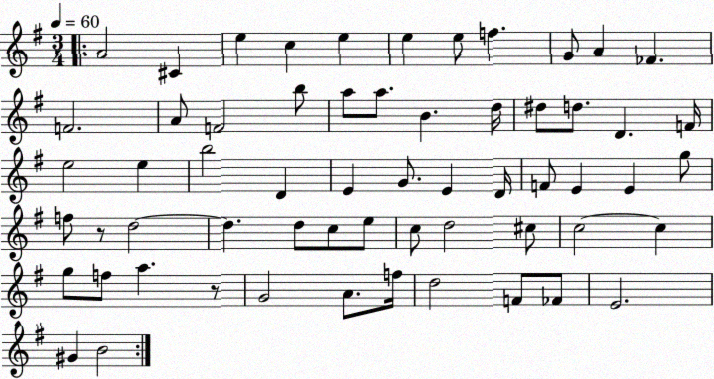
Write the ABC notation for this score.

X:1
T:
M:3/4
L:1/8
Q:1/4=60
K:G
|: A4 ^C2 | e2 c2 e2 | e2 e =f3 | G A2 _F3 |
=F6 | A =F4 b | a a3/2 B3 d/2 | ^d =d3/2 =D3 =F/2 |
e4 e2 | b4 D2 | E2 G3/2 E2 D/2 | =F E2 E2 g |
=f z d4- | d3 d c e | c d4 ^c | c4- c2 |
g =f a3 z | G4 A3/2 =f/2 | d4 =F _F | E6 |
^G2 B4 :|